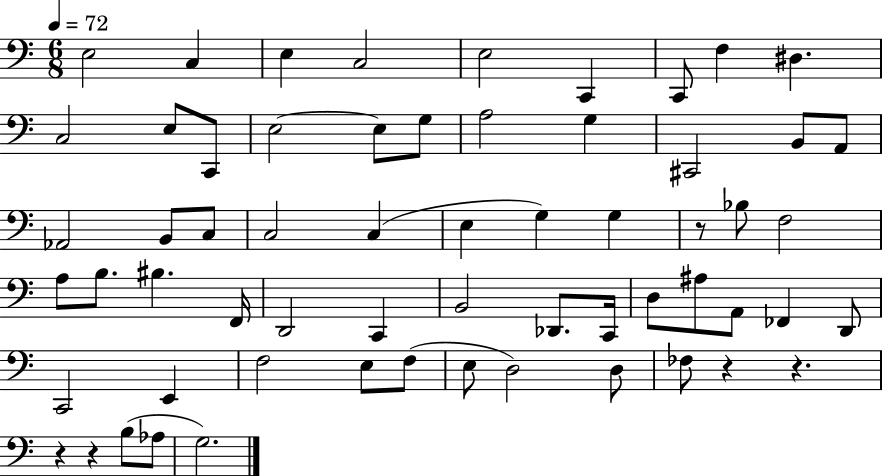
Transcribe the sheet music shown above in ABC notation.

X:1
T:
M:6/8
L:1/8
Q:1/4=72
K:C clef=bass
E,4 C,2 | E,2 C,4 | E,4 C,,2 | C,, F,2 ^D,3 |
C,4 E, C,, | E,4- E, G, | A,4 G,2 | ^C,,4 B,, A,, |
_A,,4 B,, C, | C,4 (C,2 | E,2 G,2) G,2 | z _B, F,4 |
A, B,3/2 ^B,3 F,,/2 | D,,4 C,,2 | B,,4 _D,,3/2 C,,/2 | D, ^A, =A,, _F,,2 D,, |
C,,4 E,,2 | F,4 E, (F, | E, D,4) D, | _F, z2 z3 |
z2 z2 (B, _A, | G,6) |]